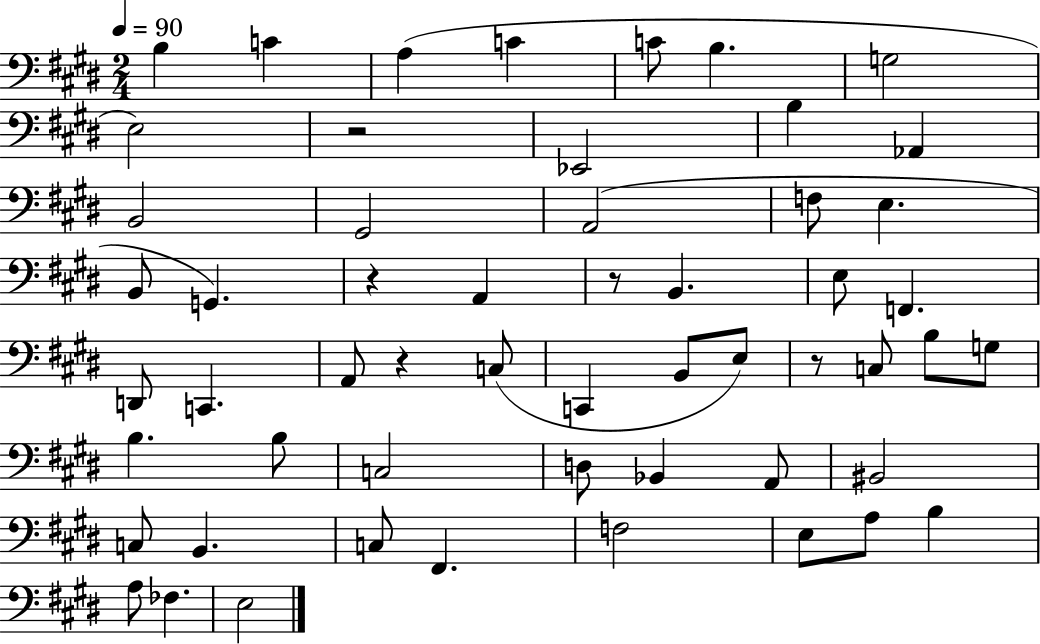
{
  \clef bass
  \numericTimeSignature
  \time 2/4
  \key e \major
  \tempo 4 = 90
  b4 c'4 | a4( c'4 | c'8 b4. | g2 | \break e2) | r2 | ees,2 | b4 aes,4 | \break b,2 | gis,2 | a,2( | f8 e4. | \break b,8 g,4.) | r4 a,4 | r8 b,4. | e8 f,4. | \break d,8 c,4. | a,8 r4 c8( | c,4 b,8 e8) | r8 c8 b8 g8 | \break b4. b8 | c2 | d8 bes,4 a,8 | bis,2 | \break c8 b,4. | c8 fis,4. | f2 | e8 a8 b4 | \break a8 fes4. | e2 | \bar "|."
}